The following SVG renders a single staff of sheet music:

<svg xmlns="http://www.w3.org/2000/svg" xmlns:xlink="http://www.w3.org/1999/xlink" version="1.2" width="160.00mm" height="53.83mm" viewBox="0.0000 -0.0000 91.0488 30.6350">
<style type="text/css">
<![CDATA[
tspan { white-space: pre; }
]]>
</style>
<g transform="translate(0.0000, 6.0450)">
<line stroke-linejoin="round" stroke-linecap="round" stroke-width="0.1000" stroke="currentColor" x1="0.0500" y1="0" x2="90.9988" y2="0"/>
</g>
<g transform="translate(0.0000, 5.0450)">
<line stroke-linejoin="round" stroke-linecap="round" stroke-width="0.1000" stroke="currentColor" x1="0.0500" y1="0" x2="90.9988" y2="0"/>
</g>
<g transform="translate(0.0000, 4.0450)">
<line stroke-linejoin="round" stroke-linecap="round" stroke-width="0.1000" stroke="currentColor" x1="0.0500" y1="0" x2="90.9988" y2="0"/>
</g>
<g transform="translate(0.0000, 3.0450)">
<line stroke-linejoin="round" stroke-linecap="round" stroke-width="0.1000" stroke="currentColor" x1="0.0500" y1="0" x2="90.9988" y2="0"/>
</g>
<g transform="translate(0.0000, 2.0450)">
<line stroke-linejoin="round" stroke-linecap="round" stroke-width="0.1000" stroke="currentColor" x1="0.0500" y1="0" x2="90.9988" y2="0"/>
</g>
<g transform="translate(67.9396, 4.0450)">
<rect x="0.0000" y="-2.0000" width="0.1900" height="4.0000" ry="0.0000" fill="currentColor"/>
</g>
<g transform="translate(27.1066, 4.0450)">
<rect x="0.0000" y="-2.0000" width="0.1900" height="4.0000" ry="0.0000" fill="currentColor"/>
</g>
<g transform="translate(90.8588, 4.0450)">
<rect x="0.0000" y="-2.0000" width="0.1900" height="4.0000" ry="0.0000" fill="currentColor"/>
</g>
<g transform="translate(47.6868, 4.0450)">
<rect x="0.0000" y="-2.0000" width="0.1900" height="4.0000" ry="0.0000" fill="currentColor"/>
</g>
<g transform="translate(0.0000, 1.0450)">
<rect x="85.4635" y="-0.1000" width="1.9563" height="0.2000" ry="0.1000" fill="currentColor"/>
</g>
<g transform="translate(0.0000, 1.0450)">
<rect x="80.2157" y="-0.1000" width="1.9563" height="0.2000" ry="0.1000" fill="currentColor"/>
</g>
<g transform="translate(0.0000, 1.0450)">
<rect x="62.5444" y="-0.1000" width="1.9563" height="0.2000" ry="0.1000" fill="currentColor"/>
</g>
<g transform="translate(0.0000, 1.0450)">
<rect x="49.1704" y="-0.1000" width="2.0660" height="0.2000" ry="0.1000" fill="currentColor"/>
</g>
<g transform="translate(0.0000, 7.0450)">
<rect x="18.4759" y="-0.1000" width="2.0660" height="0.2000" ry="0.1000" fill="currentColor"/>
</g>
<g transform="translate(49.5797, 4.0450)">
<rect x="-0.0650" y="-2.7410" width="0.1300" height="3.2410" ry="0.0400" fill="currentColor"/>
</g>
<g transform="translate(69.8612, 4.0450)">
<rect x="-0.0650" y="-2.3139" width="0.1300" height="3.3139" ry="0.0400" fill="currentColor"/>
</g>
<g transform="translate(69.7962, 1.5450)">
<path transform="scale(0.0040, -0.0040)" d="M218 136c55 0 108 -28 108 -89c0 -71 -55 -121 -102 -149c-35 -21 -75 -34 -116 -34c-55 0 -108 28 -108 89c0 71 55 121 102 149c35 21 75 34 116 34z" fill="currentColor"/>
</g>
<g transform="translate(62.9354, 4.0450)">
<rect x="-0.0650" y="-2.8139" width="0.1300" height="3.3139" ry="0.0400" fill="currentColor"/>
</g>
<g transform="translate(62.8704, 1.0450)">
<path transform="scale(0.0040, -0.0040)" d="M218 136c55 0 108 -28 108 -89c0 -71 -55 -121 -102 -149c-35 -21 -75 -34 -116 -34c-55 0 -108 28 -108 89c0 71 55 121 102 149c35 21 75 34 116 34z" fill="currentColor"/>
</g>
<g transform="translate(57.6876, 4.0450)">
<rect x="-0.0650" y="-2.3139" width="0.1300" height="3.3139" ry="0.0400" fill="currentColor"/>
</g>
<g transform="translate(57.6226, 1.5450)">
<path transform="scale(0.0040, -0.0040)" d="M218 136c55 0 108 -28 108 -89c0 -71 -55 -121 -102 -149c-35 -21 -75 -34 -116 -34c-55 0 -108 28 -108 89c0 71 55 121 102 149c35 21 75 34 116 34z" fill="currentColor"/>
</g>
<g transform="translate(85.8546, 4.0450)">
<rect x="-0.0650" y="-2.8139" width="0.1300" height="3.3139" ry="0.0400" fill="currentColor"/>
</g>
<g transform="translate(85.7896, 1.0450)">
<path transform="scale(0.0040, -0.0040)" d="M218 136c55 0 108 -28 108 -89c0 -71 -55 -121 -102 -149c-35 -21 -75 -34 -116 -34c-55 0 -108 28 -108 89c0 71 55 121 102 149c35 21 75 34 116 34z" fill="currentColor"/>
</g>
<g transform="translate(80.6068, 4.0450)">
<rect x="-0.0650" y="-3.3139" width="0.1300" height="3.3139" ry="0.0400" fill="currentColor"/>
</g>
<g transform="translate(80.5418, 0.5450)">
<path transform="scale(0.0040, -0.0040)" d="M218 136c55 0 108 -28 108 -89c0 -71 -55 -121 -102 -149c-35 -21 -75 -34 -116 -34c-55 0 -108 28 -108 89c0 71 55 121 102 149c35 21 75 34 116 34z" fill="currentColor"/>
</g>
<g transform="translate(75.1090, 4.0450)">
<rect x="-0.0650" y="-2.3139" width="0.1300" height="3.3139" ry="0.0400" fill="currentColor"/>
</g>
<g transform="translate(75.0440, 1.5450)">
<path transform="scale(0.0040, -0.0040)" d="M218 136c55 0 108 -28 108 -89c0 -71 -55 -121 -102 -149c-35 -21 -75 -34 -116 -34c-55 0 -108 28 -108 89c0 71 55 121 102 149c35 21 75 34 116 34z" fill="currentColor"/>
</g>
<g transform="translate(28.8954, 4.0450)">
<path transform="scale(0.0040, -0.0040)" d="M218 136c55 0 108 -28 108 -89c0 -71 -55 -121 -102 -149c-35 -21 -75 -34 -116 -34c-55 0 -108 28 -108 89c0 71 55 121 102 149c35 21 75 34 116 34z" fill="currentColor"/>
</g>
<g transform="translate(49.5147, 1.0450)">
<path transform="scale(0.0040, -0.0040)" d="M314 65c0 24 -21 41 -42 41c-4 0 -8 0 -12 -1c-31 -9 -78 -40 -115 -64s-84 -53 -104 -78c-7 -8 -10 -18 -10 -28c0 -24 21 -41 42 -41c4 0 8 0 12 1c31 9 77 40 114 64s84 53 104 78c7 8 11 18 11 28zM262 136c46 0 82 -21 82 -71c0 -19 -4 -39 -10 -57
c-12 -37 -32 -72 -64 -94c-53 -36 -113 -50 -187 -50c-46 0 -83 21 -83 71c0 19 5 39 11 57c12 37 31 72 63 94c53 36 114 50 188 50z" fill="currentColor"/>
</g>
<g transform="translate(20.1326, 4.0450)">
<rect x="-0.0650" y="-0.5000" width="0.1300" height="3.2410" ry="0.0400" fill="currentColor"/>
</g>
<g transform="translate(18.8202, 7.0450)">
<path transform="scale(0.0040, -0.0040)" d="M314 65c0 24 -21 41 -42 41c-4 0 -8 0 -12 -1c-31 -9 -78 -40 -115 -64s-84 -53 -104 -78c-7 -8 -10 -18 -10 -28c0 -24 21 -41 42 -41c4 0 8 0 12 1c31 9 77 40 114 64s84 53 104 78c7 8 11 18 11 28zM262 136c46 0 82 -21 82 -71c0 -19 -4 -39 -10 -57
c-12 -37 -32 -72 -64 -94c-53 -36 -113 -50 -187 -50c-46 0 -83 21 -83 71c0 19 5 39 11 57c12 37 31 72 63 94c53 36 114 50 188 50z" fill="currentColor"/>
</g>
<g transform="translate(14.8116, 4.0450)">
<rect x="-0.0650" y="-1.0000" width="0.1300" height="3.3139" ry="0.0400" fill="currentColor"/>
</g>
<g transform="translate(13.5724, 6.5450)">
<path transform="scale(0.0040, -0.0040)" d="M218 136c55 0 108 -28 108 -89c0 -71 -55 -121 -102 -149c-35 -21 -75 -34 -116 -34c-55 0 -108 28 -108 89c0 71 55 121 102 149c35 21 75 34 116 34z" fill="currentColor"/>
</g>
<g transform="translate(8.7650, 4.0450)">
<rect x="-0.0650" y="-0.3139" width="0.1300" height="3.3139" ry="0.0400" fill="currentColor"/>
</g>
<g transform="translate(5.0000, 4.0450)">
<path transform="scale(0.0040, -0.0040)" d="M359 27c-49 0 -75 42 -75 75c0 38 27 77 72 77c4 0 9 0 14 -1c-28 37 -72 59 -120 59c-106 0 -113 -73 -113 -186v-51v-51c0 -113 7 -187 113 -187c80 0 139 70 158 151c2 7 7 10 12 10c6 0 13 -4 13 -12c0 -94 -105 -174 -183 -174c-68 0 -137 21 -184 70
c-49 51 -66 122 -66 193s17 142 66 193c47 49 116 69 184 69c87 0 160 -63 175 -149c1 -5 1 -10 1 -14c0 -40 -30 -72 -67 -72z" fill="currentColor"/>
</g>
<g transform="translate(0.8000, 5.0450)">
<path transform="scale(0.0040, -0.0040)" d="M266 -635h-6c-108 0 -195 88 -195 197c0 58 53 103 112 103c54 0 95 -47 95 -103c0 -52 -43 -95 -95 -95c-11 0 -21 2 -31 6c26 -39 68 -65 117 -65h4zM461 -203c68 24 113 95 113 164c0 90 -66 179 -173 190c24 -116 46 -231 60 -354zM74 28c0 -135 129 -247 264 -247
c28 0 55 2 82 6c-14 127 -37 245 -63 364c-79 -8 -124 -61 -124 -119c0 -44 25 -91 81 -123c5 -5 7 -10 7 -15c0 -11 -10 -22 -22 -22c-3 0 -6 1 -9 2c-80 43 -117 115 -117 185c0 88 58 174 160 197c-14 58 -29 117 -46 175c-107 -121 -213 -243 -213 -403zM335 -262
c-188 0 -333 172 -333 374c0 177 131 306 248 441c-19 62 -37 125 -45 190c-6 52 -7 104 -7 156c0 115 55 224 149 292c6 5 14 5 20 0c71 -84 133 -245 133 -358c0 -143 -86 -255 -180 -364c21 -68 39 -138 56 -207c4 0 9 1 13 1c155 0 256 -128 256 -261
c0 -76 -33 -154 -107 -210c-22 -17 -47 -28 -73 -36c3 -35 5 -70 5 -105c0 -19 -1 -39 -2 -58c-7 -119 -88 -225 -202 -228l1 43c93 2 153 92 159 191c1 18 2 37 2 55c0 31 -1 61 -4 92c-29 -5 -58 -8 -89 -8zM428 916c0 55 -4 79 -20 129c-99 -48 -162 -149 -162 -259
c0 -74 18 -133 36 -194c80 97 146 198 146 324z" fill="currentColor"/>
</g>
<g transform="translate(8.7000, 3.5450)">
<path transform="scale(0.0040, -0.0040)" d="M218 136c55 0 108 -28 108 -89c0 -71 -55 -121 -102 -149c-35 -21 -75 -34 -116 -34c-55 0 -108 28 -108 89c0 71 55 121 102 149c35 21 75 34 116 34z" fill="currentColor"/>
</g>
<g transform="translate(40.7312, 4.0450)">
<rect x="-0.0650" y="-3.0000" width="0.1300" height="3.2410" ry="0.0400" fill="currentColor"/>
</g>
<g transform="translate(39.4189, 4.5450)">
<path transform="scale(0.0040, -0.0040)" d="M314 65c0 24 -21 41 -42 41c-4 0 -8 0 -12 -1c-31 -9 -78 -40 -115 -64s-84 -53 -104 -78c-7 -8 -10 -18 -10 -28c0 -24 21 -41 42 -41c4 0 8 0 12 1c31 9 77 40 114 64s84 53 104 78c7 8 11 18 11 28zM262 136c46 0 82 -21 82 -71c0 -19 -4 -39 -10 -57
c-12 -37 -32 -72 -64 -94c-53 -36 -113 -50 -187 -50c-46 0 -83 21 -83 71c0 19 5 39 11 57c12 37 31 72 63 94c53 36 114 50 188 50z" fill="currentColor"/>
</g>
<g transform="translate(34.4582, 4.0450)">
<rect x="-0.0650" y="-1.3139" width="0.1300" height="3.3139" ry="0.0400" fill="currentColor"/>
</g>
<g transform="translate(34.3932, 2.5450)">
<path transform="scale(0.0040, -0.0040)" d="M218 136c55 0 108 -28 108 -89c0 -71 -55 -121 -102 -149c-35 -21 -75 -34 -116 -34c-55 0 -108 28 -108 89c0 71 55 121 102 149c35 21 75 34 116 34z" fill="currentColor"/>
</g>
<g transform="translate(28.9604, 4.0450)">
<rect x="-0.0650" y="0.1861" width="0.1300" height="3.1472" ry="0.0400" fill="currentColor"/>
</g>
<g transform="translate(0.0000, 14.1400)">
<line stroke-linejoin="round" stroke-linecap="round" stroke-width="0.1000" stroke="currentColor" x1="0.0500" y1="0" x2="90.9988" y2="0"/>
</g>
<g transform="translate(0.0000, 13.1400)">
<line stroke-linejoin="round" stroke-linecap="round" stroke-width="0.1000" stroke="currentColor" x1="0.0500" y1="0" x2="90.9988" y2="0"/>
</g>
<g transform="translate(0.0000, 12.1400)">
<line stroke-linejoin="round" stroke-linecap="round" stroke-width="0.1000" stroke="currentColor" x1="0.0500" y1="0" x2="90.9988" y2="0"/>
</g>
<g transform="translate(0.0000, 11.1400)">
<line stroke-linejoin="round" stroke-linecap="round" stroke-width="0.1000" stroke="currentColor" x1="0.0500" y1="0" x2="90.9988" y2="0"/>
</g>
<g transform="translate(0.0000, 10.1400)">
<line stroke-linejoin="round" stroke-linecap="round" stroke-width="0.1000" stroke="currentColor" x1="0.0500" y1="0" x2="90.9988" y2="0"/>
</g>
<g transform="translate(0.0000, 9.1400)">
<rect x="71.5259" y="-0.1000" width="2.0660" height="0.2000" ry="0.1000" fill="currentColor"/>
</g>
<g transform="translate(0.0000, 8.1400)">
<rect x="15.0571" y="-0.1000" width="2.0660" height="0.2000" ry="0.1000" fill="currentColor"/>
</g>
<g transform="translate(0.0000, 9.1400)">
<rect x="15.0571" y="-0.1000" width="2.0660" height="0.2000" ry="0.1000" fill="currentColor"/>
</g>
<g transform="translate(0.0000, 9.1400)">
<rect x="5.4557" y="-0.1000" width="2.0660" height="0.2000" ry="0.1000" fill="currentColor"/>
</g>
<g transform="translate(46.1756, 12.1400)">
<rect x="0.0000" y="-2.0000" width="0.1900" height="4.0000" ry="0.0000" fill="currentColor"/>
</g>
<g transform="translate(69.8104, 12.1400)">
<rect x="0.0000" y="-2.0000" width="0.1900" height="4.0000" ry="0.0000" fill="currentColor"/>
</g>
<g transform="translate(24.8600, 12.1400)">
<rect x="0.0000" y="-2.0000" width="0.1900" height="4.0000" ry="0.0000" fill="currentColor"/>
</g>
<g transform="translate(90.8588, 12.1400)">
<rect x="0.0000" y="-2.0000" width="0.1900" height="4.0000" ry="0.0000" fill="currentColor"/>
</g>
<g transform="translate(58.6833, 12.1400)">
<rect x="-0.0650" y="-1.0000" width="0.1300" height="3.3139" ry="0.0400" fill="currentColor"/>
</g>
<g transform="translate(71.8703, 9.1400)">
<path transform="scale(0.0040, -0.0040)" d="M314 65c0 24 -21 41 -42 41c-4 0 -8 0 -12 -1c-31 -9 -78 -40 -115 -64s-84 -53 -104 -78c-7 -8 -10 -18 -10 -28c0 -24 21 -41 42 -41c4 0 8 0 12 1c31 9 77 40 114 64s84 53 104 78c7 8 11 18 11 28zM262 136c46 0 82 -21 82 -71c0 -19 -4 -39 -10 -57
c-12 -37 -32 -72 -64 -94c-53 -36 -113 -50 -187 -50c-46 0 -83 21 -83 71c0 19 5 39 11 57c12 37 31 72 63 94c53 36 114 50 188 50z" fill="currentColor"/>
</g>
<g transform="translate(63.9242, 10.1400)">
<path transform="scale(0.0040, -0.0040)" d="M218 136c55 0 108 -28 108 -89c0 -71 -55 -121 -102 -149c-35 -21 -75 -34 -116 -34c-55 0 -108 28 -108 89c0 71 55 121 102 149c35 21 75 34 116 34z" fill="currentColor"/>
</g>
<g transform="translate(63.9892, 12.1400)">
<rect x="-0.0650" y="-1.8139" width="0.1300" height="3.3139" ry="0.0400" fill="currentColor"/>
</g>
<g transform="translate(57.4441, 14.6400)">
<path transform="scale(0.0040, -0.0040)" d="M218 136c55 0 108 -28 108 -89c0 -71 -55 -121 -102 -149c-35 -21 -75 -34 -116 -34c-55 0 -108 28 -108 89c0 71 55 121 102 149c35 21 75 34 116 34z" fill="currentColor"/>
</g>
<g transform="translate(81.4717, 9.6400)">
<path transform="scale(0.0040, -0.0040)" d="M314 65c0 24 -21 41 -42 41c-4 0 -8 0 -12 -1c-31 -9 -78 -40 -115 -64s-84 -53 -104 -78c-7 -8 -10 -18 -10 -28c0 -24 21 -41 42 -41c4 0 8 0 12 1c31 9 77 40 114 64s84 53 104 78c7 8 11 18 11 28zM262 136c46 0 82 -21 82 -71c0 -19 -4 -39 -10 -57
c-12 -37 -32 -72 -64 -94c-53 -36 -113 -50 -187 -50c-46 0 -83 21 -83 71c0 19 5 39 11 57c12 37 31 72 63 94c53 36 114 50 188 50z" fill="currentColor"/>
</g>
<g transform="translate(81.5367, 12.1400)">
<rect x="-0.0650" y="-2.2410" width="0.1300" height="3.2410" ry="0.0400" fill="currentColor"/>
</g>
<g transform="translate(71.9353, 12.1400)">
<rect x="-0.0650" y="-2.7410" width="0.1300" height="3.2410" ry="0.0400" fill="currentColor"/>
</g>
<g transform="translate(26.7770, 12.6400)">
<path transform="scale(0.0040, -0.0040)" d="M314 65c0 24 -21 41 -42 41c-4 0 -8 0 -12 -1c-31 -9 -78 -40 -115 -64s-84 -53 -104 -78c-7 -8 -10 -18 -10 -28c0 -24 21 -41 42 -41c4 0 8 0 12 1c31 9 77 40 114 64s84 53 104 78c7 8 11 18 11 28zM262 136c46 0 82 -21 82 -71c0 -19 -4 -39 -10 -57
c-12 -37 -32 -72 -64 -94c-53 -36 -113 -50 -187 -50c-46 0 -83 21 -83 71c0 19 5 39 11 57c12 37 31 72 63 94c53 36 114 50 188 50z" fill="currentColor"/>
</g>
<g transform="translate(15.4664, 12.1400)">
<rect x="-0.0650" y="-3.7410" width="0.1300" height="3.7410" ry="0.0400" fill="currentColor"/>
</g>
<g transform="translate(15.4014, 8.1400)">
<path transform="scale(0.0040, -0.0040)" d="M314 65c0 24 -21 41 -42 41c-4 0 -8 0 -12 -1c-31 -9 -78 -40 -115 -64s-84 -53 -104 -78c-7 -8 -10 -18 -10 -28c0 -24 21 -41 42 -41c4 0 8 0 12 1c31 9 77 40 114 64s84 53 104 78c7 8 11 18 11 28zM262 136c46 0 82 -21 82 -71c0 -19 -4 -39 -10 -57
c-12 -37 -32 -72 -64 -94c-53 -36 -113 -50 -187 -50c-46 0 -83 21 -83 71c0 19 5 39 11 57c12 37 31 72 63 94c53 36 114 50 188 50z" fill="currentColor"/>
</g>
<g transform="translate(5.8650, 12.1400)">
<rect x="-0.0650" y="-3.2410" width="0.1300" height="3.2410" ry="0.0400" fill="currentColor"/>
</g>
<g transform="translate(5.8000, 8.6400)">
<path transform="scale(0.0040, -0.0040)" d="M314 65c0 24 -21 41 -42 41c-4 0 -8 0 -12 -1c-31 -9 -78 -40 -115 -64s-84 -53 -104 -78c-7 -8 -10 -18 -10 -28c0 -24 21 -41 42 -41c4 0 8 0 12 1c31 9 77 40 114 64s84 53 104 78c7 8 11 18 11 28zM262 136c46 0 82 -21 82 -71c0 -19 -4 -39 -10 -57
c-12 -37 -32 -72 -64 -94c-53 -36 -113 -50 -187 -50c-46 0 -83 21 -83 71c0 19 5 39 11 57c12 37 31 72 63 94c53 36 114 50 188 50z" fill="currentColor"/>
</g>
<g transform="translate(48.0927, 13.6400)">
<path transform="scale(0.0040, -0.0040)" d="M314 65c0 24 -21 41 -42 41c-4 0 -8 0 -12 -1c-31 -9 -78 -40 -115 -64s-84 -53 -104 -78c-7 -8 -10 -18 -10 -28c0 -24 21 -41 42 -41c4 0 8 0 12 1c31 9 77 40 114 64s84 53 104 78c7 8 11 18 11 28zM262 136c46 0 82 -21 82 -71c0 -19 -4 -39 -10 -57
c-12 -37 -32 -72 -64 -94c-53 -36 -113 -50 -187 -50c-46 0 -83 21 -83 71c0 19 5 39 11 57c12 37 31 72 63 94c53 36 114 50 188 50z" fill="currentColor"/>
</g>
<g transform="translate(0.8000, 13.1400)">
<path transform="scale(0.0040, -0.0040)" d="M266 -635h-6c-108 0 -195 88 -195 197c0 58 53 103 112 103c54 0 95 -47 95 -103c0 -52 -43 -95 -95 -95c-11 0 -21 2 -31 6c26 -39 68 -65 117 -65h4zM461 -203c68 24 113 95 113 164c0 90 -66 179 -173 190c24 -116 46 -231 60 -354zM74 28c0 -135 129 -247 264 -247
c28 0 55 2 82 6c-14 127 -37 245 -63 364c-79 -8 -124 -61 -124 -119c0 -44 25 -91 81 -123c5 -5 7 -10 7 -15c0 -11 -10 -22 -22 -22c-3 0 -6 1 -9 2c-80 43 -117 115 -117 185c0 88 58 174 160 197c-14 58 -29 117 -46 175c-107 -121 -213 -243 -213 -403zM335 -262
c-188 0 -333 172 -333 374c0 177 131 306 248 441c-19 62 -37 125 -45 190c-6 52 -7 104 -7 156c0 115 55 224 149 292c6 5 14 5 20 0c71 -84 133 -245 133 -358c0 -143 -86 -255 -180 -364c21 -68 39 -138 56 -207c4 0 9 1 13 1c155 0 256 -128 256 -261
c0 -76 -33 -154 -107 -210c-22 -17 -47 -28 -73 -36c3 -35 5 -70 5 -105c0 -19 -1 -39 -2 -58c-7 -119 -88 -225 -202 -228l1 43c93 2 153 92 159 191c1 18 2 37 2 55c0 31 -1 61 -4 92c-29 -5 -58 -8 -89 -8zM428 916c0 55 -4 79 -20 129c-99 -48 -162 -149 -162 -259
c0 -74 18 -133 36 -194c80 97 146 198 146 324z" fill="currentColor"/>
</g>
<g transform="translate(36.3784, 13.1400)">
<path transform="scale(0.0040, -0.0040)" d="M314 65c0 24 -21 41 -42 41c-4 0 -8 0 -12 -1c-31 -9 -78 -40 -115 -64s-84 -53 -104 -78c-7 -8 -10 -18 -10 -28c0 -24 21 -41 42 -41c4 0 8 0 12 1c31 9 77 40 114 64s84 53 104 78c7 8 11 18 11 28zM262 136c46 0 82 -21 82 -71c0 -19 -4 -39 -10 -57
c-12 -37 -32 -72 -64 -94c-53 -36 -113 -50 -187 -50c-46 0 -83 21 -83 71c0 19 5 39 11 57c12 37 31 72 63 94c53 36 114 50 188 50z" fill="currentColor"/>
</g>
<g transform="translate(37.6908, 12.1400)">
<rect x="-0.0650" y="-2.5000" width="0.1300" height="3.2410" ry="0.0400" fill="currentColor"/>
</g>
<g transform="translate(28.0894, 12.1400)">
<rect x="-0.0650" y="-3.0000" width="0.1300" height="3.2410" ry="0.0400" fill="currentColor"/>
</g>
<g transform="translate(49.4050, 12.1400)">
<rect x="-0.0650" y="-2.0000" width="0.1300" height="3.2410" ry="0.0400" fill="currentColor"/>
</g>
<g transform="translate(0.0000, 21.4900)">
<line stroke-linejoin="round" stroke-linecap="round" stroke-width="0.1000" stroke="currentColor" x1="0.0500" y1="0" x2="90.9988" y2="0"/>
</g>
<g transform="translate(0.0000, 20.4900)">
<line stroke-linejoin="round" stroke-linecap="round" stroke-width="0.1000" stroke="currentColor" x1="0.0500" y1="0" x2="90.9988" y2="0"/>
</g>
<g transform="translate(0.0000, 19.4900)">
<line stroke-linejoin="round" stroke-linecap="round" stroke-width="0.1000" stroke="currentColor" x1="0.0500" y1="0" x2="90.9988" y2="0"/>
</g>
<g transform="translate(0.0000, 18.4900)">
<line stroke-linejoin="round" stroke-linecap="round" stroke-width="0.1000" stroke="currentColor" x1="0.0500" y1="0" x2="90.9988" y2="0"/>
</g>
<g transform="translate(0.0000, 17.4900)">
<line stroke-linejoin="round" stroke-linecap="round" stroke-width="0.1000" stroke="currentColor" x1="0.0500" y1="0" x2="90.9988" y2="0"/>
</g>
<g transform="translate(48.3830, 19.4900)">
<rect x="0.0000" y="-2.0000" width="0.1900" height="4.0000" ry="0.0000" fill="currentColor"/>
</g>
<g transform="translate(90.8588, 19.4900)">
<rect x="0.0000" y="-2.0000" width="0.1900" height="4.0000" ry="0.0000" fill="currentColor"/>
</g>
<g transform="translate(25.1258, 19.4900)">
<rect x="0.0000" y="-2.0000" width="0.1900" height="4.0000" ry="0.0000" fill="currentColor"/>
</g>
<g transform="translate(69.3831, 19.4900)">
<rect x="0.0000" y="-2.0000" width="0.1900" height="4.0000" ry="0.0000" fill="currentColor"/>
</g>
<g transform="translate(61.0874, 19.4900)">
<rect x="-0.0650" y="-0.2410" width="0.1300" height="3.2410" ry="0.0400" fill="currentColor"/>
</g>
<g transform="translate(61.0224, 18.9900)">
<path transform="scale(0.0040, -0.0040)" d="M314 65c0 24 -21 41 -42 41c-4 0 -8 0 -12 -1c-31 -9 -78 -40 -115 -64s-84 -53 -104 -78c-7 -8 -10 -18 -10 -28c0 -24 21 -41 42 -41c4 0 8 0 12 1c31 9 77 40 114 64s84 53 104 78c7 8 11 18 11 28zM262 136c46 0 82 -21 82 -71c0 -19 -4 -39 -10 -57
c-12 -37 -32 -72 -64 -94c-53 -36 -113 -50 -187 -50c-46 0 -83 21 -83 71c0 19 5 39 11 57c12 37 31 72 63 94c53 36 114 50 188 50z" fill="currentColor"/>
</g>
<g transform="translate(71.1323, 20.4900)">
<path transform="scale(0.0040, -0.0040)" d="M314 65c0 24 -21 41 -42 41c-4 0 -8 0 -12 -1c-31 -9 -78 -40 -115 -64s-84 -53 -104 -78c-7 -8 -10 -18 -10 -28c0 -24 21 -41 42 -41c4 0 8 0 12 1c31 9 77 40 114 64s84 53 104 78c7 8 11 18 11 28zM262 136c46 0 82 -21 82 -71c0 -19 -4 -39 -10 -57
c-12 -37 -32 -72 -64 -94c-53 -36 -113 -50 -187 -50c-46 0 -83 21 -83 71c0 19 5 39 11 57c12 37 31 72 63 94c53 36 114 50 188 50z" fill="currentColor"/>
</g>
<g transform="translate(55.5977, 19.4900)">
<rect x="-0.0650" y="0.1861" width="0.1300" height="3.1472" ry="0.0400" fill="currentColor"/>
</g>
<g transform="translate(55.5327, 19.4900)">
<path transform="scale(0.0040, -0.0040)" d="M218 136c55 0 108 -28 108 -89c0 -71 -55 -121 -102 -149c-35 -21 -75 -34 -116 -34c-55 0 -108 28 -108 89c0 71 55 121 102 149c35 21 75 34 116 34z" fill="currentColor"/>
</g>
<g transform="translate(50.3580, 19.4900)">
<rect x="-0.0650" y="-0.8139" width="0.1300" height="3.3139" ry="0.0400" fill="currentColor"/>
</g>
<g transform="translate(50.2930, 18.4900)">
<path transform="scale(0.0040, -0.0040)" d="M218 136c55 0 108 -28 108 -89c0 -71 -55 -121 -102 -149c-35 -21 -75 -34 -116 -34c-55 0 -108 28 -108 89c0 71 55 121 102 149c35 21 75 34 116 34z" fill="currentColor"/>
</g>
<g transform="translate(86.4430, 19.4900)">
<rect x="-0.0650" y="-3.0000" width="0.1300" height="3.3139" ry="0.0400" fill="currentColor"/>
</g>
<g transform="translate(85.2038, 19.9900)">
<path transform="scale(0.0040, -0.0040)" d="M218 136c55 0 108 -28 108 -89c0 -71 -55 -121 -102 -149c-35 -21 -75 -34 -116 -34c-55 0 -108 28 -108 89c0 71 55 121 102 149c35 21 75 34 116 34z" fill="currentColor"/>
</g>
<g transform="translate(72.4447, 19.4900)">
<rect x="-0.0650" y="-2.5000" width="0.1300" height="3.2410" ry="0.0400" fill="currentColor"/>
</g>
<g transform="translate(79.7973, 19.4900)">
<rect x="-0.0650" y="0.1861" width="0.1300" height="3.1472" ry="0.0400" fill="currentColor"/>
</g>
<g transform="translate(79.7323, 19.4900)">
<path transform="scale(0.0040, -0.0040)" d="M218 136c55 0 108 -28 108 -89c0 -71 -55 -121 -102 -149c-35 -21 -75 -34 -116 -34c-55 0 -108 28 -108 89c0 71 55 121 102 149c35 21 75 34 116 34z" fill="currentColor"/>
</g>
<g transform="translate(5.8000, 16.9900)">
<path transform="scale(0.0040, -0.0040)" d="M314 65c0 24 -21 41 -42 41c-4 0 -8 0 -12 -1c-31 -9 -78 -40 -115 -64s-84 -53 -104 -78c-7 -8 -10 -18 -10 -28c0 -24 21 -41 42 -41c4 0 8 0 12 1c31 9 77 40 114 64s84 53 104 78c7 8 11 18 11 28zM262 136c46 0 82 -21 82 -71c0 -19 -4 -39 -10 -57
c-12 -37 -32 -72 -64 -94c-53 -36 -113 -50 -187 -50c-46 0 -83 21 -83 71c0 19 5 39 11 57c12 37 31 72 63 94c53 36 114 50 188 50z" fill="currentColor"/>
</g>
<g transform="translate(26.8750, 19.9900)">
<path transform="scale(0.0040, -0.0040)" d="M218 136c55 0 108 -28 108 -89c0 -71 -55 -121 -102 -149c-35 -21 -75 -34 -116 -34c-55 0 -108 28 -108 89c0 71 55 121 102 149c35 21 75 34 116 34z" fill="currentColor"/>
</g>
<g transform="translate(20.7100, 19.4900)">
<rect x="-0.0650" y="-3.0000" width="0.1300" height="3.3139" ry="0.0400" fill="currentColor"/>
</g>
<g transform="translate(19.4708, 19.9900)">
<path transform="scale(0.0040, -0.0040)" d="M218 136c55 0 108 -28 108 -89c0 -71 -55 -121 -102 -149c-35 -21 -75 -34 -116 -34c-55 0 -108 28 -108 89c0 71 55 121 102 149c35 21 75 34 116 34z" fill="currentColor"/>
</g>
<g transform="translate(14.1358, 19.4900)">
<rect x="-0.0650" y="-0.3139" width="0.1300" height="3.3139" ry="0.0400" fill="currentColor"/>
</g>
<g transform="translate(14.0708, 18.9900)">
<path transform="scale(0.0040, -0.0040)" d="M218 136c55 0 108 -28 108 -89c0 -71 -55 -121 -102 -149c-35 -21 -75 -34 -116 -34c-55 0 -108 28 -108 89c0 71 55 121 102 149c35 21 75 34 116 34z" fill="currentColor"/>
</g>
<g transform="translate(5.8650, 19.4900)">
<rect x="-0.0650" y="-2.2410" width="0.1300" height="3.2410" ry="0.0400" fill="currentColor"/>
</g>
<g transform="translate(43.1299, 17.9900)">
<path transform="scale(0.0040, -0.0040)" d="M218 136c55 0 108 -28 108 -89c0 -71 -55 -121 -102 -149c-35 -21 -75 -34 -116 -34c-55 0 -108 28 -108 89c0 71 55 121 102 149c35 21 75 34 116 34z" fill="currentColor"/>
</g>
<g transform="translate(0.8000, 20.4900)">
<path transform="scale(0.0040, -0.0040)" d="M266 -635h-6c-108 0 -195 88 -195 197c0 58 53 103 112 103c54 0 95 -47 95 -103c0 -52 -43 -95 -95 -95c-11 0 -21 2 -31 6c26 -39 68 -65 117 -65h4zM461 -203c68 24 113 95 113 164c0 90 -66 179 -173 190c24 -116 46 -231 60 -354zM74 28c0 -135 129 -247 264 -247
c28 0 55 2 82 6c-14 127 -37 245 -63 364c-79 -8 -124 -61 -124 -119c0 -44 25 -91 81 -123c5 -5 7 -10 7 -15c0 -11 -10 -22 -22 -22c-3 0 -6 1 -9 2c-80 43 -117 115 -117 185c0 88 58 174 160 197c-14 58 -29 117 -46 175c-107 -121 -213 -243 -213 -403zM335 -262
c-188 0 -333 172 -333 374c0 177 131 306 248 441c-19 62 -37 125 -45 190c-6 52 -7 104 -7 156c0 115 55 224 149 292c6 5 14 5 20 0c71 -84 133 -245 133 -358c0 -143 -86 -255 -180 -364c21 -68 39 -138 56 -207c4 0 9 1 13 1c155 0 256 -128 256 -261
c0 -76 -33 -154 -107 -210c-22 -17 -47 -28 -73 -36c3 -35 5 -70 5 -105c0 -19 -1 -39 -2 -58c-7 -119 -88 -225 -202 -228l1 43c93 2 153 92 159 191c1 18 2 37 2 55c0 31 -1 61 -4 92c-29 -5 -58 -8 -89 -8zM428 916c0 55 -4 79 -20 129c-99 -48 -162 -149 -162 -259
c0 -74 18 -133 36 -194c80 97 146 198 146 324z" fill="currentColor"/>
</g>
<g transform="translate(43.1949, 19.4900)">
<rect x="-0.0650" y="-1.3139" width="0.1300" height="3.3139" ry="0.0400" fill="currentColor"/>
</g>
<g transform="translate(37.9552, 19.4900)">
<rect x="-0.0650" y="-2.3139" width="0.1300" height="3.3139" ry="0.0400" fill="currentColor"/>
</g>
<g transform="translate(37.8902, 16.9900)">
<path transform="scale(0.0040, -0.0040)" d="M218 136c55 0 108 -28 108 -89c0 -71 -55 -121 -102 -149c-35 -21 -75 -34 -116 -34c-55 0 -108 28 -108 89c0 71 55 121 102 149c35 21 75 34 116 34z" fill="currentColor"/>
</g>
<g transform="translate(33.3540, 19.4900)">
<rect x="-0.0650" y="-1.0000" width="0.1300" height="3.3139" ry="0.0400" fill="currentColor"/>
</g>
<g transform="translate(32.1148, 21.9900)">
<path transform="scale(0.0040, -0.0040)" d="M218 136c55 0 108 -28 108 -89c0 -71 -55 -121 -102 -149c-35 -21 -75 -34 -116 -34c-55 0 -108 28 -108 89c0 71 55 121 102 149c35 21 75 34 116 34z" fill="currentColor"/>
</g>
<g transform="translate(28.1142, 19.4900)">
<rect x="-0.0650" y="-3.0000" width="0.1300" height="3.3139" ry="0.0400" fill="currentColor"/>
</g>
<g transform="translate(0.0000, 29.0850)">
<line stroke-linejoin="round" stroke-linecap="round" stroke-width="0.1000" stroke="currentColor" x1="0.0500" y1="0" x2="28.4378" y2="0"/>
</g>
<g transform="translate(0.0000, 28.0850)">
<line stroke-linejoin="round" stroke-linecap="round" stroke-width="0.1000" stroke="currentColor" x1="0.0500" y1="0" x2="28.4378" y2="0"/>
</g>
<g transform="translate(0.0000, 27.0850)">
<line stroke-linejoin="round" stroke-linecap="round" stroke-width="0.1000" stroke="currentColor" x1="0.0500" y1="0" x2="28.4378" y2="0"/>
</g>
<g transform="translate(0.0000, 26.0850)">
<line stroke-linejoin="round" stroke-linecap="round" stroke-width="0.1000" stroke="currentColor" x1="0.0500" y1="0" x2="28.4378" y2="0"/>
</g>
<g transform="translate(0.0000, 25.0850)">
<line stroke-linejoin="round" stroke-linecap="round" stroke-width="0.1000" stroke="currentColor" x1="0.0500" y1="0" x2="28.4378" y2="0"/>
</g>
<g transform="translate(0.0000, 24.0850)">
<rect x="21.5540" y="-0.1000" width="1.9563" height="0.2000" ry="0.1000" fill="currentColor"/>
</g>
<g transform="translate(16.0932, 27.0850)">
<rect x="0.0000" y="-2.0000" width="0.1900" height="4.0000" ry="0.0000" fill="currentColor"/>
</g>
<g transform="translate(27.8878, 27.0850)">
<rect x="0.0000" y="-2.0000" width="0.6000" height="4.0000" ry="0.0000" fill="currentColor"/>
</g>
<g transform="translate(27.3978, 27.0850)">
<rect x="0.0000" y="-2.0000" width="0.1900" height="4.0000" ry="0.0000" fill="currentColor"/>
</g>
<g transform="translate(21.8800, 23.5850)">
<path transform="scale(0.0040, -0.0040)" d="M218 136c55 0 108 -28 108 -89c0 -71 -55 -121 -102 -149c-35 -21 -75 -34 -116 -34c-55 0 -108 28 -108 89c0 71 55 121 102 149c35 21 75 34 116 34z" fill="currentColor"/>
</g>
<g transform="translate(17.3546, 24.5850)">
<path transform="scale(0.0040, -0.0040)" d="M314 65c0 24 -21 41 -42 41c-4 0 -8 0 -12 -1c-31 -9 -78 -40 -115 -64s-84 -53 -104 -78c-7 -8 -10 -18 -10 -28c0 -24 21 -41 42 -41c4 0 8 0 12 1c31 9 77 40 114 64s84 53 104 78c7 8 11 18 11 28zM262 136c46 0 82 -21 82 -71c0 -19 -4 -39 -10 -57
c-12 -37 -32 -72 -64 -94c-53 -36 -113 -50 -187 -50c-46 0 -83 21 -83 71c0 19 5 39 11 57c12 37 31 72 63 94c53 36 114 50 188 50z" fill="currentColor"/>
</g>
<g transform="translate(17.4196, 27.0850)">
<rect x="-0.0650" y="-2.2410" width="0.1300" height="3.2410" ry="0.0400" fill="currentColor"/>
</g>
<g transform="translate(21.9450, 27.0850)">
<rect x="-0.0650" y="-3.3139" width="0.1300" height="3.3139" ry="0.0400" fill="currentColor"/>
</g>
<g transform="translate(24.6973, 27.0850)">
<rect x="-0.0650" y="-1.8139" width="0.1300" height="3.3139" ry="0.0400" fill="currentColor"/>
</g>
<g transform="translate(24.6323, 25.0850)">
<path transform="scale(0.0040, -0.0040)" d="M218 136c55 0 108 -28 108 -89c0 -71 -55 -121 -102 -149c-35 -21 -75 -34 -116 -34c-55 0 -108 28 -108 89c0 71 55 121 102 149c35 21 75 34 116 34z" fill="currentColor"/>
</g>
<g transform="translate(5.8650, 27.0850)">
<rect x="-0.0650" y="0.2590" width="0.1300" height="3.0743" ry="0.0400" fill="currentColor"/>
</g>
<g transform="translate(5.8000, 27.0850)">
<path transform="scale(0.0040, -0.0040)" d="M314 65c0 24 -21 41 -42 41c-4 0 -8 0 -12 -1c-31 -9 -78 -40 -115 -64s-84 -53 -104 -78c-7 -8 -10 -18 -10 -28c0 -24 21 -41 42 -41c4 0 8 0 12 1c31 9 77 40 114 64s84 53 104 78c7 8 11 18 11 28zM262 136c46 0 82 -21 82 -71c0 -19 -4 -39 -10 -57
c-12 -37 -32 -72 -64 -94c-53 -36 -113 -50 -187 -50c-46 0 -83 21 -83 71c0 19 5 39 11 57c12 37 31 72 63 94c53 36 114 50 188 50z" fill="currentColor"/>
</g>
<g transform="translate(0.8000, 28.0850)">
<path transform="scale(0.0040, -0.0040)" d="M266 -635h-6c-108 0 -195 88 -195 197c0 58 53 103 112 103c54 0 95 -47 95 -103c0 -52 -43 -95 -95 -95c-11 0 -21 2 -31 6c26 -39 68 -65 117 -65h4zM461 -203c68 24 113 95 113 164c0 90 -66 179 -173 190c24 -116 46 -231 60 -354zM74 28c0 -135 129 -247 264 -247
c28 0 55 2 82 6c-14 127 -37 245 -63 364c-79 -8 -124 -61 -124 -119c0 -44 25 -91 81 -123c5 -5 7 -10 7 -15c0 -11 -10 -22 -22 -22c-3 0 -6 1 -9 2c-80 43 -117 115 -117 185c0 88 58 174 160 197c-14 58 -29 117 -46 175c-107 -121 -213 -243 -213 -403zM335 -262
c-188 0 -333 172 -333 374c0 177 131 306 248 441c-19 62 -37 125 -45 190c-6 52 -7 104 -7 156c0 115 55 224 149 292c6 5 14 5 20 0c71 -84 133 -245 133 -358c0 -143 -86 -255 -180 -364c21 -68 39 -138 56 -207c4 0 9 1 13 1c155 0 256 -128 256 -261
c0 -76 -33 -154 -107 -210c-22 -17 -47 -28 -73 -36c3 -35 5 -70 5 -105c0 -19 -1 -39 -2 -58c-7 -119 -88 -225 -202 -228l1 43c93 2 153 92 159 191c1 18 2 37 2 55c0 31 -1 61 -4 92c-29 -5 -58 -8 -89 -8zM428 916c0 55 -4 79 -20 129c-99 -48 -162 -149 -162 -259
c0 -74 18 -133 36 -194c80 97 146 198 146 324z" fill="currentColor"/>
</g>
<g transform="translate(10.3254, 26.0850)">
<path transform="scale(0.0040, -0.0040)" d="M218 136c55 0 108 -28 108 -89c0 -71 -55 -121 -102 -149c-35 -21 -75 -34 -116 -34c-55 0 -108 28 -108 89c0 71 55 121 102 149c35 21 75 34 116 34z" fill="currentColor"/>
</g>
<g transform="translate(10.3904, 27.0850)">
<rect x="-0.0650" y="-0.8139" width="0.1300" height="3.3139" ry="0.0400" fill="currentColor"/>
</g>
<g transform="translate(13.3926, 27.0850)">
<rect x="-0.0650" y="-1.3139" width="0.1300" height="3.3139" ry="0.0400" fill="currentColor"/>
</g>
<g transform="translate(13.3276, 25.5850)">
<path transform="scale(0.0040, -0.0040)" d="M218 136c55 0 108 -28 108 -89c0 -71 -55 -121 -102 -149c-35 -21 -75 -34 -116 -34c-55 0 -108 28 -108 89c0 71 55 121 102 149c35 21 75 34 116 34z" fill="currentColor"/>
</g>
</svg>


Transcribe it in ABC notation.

X:1
T:
M:C
L:1/8
K:C
c2 D2 C4 | B2 e2 A4 | a4 g2 a2 | g2 g2 b2 a2 |
b4 c'4 | A4 G4 | F4 D2 f2 | a4 g4 |
g4 c2 A2 | A2 D2 g2 e2 | d2 B2 c4 | G4 B2 A2 |
B4 d2 e2 | g4 b2 f2 |]